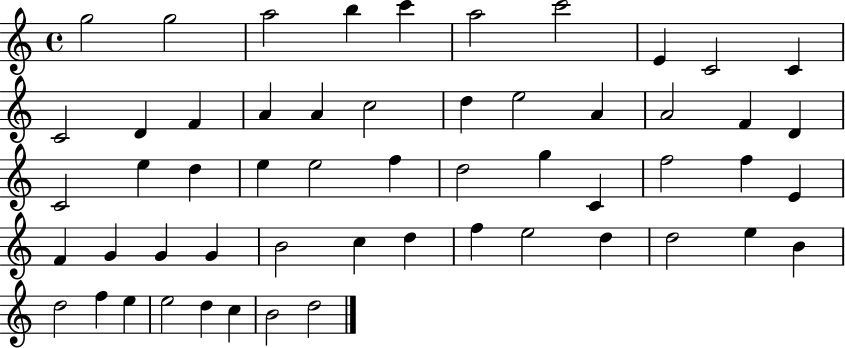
{
  \clef treble
  \time 4/4
  \defaultTimeSignature
  \key c \major
  g''2 g''2 | a''2 b''4 c'''4 | a''2 c'''2 | e'4 c'2 c'4 | \break c'2 d'4 f'4 | a'4 a'4 c''2 | d''4 e''2 a'4 | a'2 f'4 d'4 | \break c'2 e''4 d''4 | e''4 e''2 f''4 | d''2 g''4 c'4 | f''2 f''4 e'4 | \break f'4 g'4 g'4 g'4 | b'2 c''4 d''4 | f''4 e''2 d''4 | d''2 e''4 b'4 | \break d''2 f''4 e''4 | e''2 d''4 c''4 | b'2 d''2 | \bar "|."
}